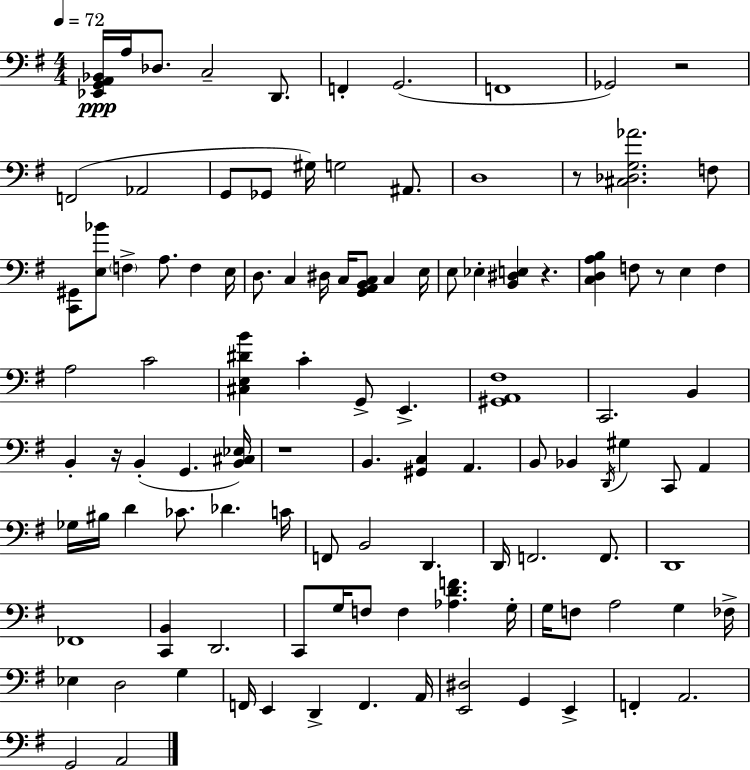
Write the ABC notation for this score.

X:1
T:
M:4/4
L:1/8
Q:1/4=72
K:G clef=bass
!ppp![_E,,G,,A,,_B,,]/2 A,/2 _D,3/2 !tenuto!C,4 =D,,3/2 | .=F,,2 (G,,6 | =F,,8 | _G,,4) z4 |
(=F,,4 _A,,4 | G,, _G,, ^G,/2) =G,4 ^A,,3/2 | D,8 | z [^C,_D,G,_A]6 =F, |
[C,,^G,,] [E,_B] !accent!=F,2 A,3/2 =F,2 E,/2 | D,3/2 C,2 ^D,/2 C,/2 [G,,A,,B,,C,] C,2 E,/2 | E, ._E,2 [B,,^D,=E,]2 z3 | [C,D,A,B,]2 =F, z E,2 =F,2 |
A,4 C4 | [^C,E,^DB]2 .=C2 !accent!G,, !accent!E,,3 | [^G,,A,,F,]8 | C,,6 B,,2 |
.B,,2 z/2 (.B,,2 G,,3 [B,,^C,_E,]/2) | z8 | B,,3 [^G,,C,]2 A,,3 | B,, _B,,2 {/D,,/2} ^G,2 C,, A,,2 |
_G,/2 ^B,/2 D2 _C3/2 _D3 =C/2 | =F,, B,,4 D,,3 | D,,/2 =F,,6 =F,,3/2 | D,,8 |
_F,,8 | [C,,B,,]2 D,,6 | C,, G,/2 =F, =F,2 [_A,D=F]3 .G,/2 | G,/2 =F, A,4 G,2 !accent!_F,/2 |
_E,2 D,4 G,2 | =F,,/2 E,,2 !accent!D,,2 =F,,3 A,,/2 | [E,,^D,]4 G,,2 !accent!E,,2 | .=F,,2 A,,6 |
G,,4 A,,4 |]